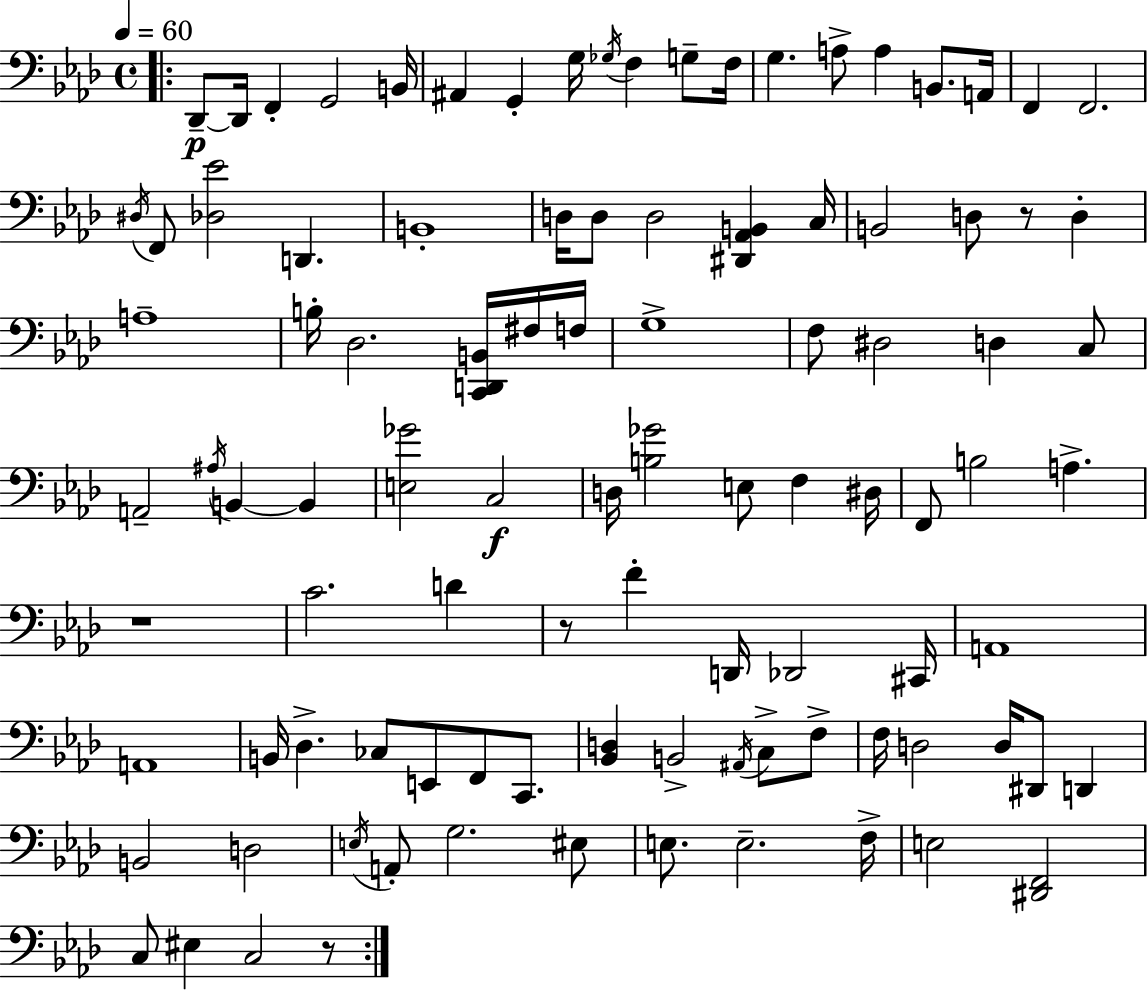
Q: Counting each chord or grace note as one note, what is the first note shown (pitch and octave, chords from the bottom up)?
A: Db2